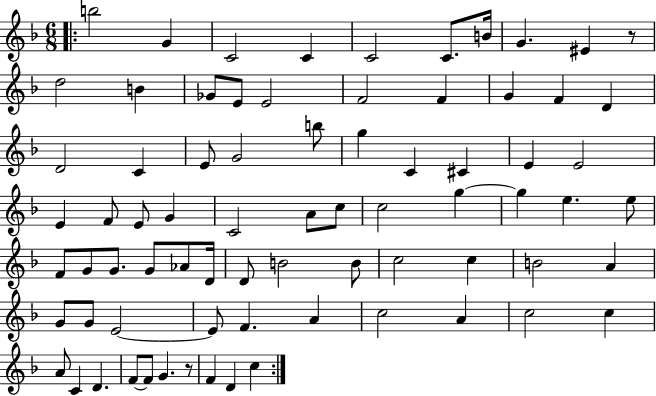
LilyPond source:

{
  \clef treble
  \numericTimeSignature
  \time 6/8
  \key f \major
  \repeat volta 2 { \bar ".|:" b''2 g'4 | c'2 c'4 | c'2 c'8. b'16 | g'4. eis'4 r8 | \break d''2 b'4 | ges'8 e'8 e'2 | f'2 f'4 | g'4 f'4 d'4 | \break d'2 c'4 | e'8 g'2 b''8 | g''4 c'4 cis'4 | e'4 e'2 | \break e'4 f'8 e'8 g'4 | c'2 a'8 c''8 | c''2 g''4~ | g''4 e''4. e''8 | \break f'8 g'8 g'8. g'8 aes'8 d'16 | d'8 b'2 b'8 | c''2 c''4 | b'2 a'4 | \break g'8 g'8 e'2~ | e'8 f'4. a'4 | c''2 a'4 | c''2 c''4 | \break a'8 c'4 d'4. | f'8~ f'8 g'4. r8 | f'4 d'4 c''4 | }
}